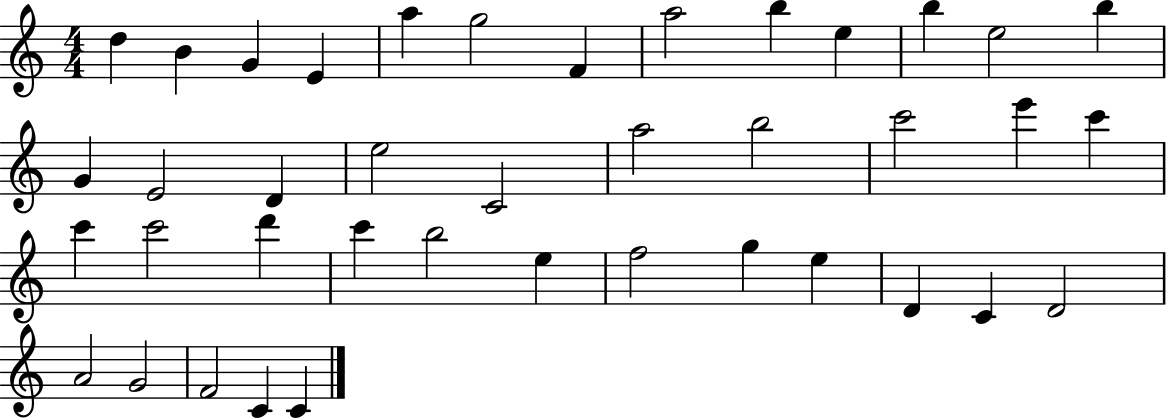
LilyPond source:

{
  \clef treble
  \numericTimeSignature
  \time 4/4
  \key c \major
  d''4 b'4 g'4 e'4 | a''4 g''2 f'4 | a''2 b''4 e''4 | b''4 e''2 b''4 | \break g'4 e'2 d'4 | e''2 c'2 | a''2 b''2 | c'''2 e'''4 c'''4 | \break c'''4 c'''2 d'''4 | c'''4 b''2 e''4 | f''2 g''4 e''4 | d'4 c'4 d'2 | \break a'2 g'2 | f'2 c'4 c'4 | \bar "|."
}